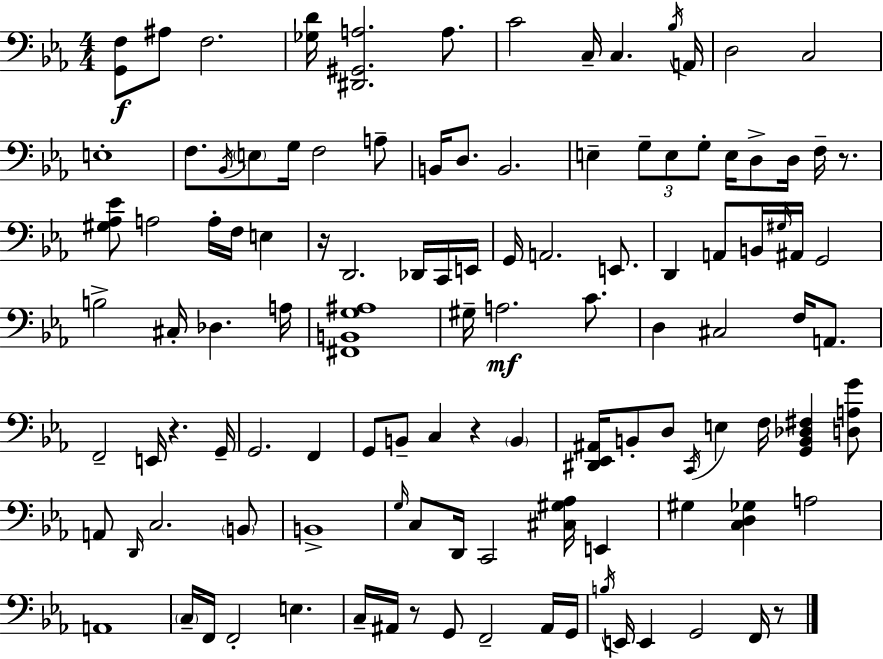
[G2,F3]/e A#3/e F3/h. [Gb3,D4]/s [D#2,G#2,A3]/h. A3/e. C4/h C3/s C3/q. {Bb3/s} A2/s D3/h C3/h E3/w F3/e. {Bb2/s} E3/e G3/s F3/h A3/e B2/s D3/e. B2/h. E3/q 3(G3/e E3/e G3/e) E3/s D3/e D3/s F3/s R/e. [G#3,Ab3,Eb4]/e A3/h A3/s F3/s E3/q R/s D2/h. Db2/s C2/s E2/s G2/s A2/h. E2/e. D2/q A2/e B2/s {G#3/s} A#2/s G2/h B3/h C#3/s Db3/q. A3/s [F#2,B2,G3,A#3]/w G#3/s A3/h. C4/e. D3/q C#3/h F3/s A2/e. F2/h E2/s R/q. G2/s G2/h. F2/q G2/e B2/e C3/q R/q B2/q [D#2,Eb2,A#2]/s B2/e D3/e {C2/s} E3/q F3/s [G2,B2,Db3,F#3]/q [D3,A3,G4]/e A2/e {D2/s} C3/h. B2/e B2/w {G3/s} C3/e D2/s C2/h [C#3,G#3,Ab3]/s E2/q G#3/q [C3,D3,Gb3]/q A3/h A2/w C3/s F2/s F2/h E3/q. C3/s A#2/s R/e G2/e F2/h A#2/s G2/s {B3/s} E2/s E2/q G2/h F2/s R/e